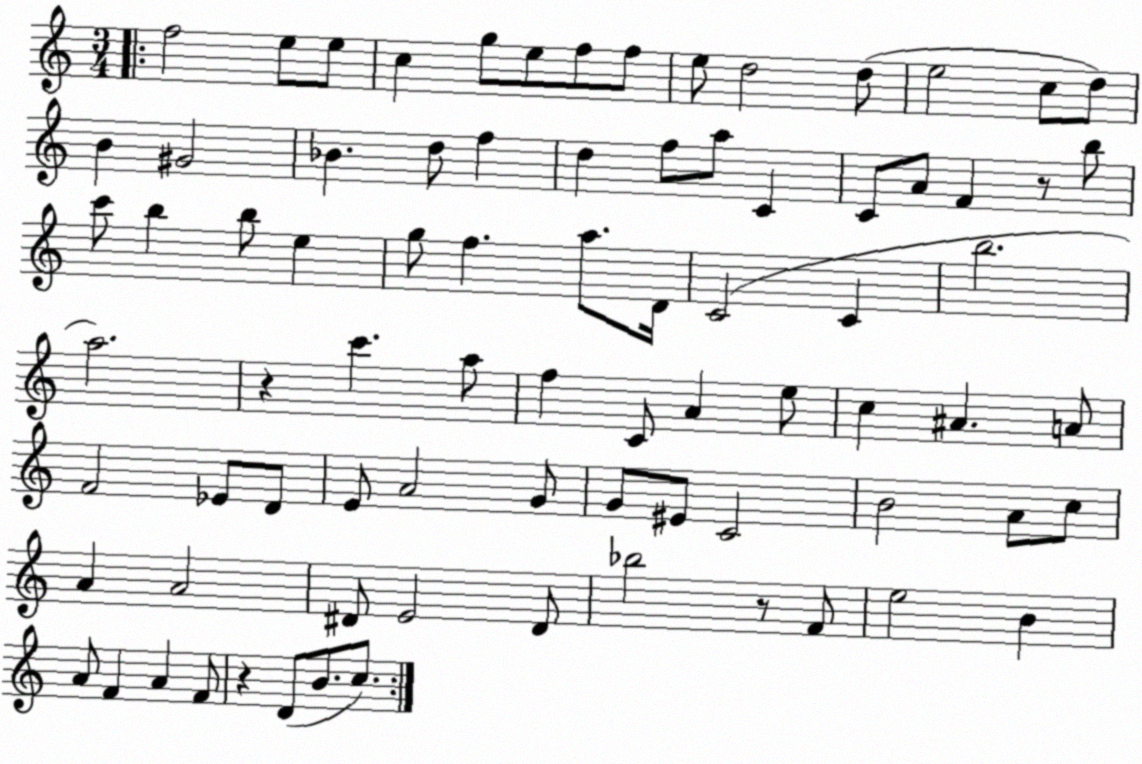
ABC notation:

X:1
T:
M:3/4
L:1/8
K:C
|: f4 e e | c2 g e f f | e d4 (d | e4 c d) |
B2 ^G4 | _B3 d f2 | d2 f a C2 | C A F2 z b |
c' b2 b e2 | g f3 a3/2 D/2 | (C4 C2 | b6 |
a6) | z2 c'3 a | f2 C A2 e | c2 ^A3 =A |
F4 _E D | E A4 G | G ^E C4 | B4 A c |
A2 A4 | ^D E4 ^D | _b4 z F | e4 B2 |
A F2 A2 F | z2 (D B3/2 c3/2) :|